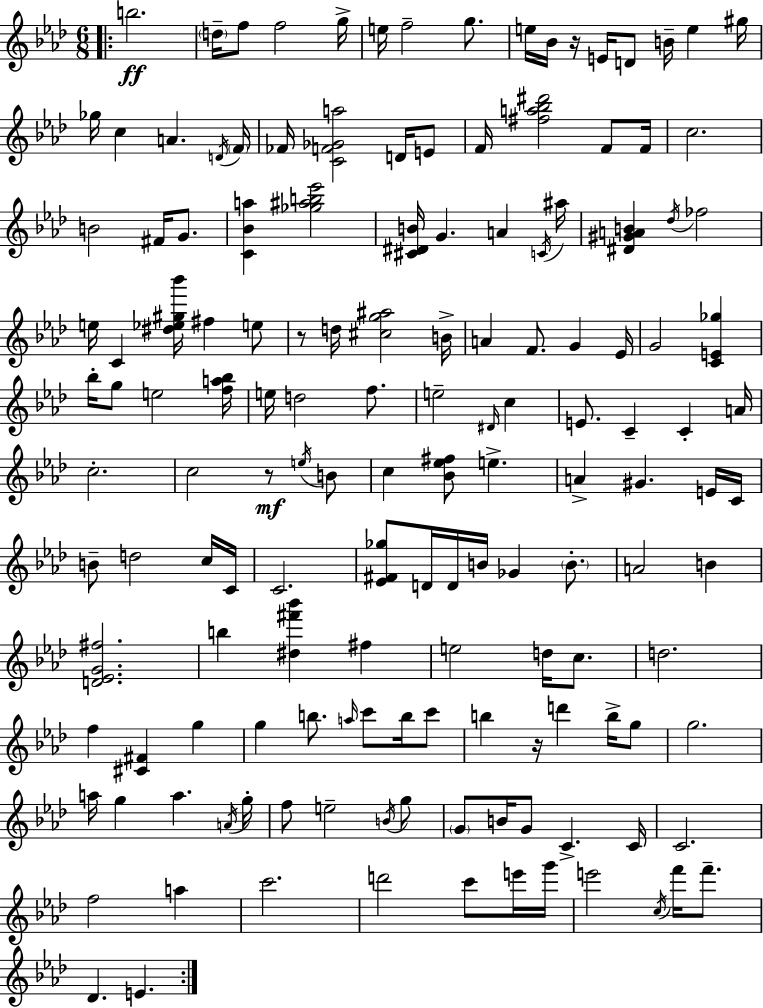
{
  \clef treble
  \numericTimeSignature
  \time 6/8
  \key f \minor
  \repeat volta 2 { \bar ".|:" b''2.\ff | \parenthesize d''16-- f''8 f''2 g''16-> | e''16 f''2-- g''8. | e''16 bes'16 r16 e'16 d'8 b'16-- e''4 gis''16 | \break ges''16 c''4 a'4. \acciaccatura { d'16 } \parenthesize f'16 | fes'16 <c' f' ges' a''>2 d'16 e'8 | f'16 <fis'' a'' bes'' dis'''>2 f'8 f'16 | c''2. | \break b'2 fis'16 g'8. | <c' bes' a''>4 <ges'' ais'' b'' ees'''>2 | <cis' dis' b'>16 g'4. a'4 \acciaccatura { c'16 } ais''16 | <dis' gis' a' b'>4 \acciaccatura { des''16 } fes''2 | \break e''16 c'4 <dis'' ees'' gis'' bes'''>16 fis''4 e''8 | r8 d''16 <cis'' g'' ais''>2 b'16-> | a'4 f'8. g'4 ees'16 | g'2 <c' e' ges''>4 | \break bes''16-. g''8 e''2 <f'' a'' bes''>16 | e''16 d''2 f''8. | e''2-- \grace { dis'16 } c''4 | e'8. c'4-- c'4-. a'16 | \break c''2.-. | c''2 r8\mf \acciaccatura { e''16 } b'8 | c''4 <bes' ees'' fis''>8 e''4.-> | a'4-> gis'4. e'16 c'16 | \break b'8-- d''2 c''16 c'16 | c'2. | <ees' fis' ges''>8 d'16 d'16 b'16 ges'4 \parenthesize b'8.-. | a'2 b'4 | \break <d' ees' g' fis''>2. | b''4 <dis'' fis''' bes'''>4 fis''4 | e''2 d''16 c''8. | d''2. | \break f''4 <cis' fis'>4 g''4 | g''4 b''8. \grace { a''16 } c'''8 b''16 c'''8 | b''4 r16 d'''4 b''16-> g''8 | g''2. | \break a''16 g''4 a''4. \acciaccatura { a'16 } g''16-. | f''8 e''2-- \acciaccatura { b'16 } g''8 | \parenthesize g'8 b'16 g'8 c'4.-> c'16 | c'2. | \break f''2 a''4 | c'''2. | d'''2 c'''8 e'''16 g'''16 | e'''2 \acciaccatura { c''16 } f'''16 f'''8.-- | \break des'4. e'4. | }
}